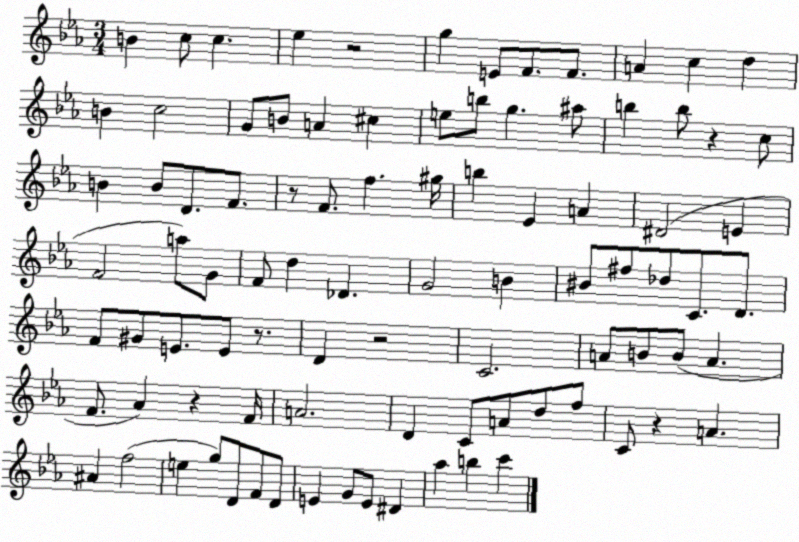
X:1
T:
M:3/4
L:1/8
K:Eb
=B2 c c3 | e2 z4 | g2 =E F3/2 F3/2 | =A2 c2 d2 |
=B2 c4 | G =B =A2 ^c2 | =e =b g3 ^a | =b2 =b z2 c |
=B2 =B D3/2 F3/2 | z F3/2 f3 ^g/2 | =b2 E2 =A2 | (^D4 =E2 |
F4 =a) G | F d2 _D3 | G4 =B2 | ^B ^f _d C3/2 =D3/2 |
F ^G =E3/2 =E z3/2 | D2 z4 | C6 | =A =B (=B =A3 |
F3/2 A2) z2 F/2 | =A6 | D2 C =A d f | C z2 =A3 |
^A2 (f4 | =e2 g) D F D | =E2 G =E ^D2 | a2 =b2 c'2 |]